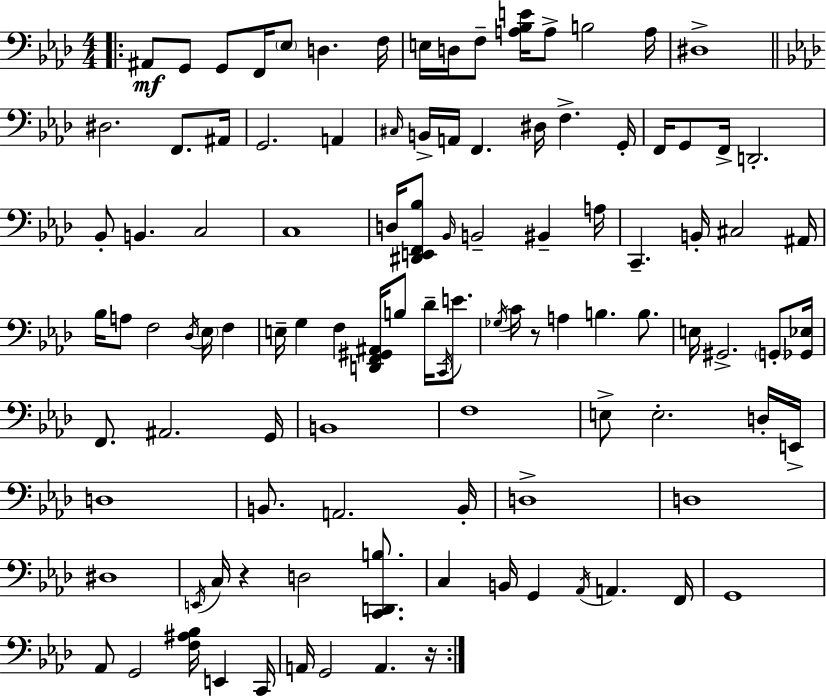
A#2/e G2/e G2/e F2/s Eb3/e D3/q. F3/s E3/s D3/s F3/e [A3,Bb3,E4]/s A3/e B3/h A3/s D#3/w D#3/h. F2/e. A#2/s G2/h. A2/q {C#3/s} B2/s A2/s F2/q. D#3/s F3/q. G2/s F2/s G2/e F2/s D2/h. Bb2/e B2/q. C3/h C3/w D3/s [D#2,E2,F2,Bb3]/e {Bb2/s} B2/h B#2/q A3/s C2/q. B2/s C#3/h A#2/s Bb3/s A3/e F3/h {Db3/s} Eb3/s F3/q E3/s G3/q F3/q [D2,F2,G#2,A#2]/s B3/e Db4/s {C2/s} E4/e. {Gb3/s} C4/s R/e A3/q B3/q. B3/e. E3/s G#2/h. G2/e [Gb2,Eb3]/s F2/e. A#2/h. G2/s B2/w F3/w E3/e E3/h. D3/s E2/s D3/w B2/e. A2/h. B2/s D3/w D3/w D#3/w {E2/s} C3/s R/q D3/h [C2,D2,B3]/e. C3/q B2/s G2/q {Ab2/s} A2/q. F2/s G2/w Ab2/e G2/h [F3,A#3,Bb3]/s E2/q C2/s A2/s G2/h A2/q. R/s